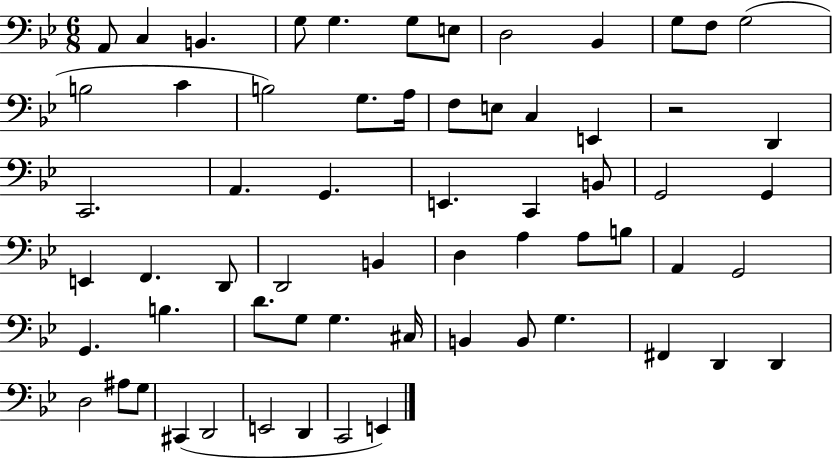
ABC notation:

X:1
T:
M:6/8
L:1/8
K:Bb clef=bass
A,, C,2 =B,,3 | G, G,3 G, =E, | D,4 B,,2 | G, F, (G,4 |
=B,4 C2 | =B,4) G,3/2 A,/2 | F, =E, C,2 =E,,2 | z4 D,,2 |
C,,6 | A,,3 G,,3 | =E,,3 C,,2 =B,, | G,,4 G,,2 |
=E,,2 F,,3 D,, | D,,4 =B,,2 | D,2 A,2 A, =B, | A,,2 G,,4 |
G,,3 =B,3 | D3/2 G, G,3 ^C,/2 | =B,,2 =B,, G,3 | ^F,,2 D,,2 D,,2 |
D,4 ^A, G, | (^C,,2 D,,4 | =E,,4 D,,2 | C,,4 =E,,2) |]